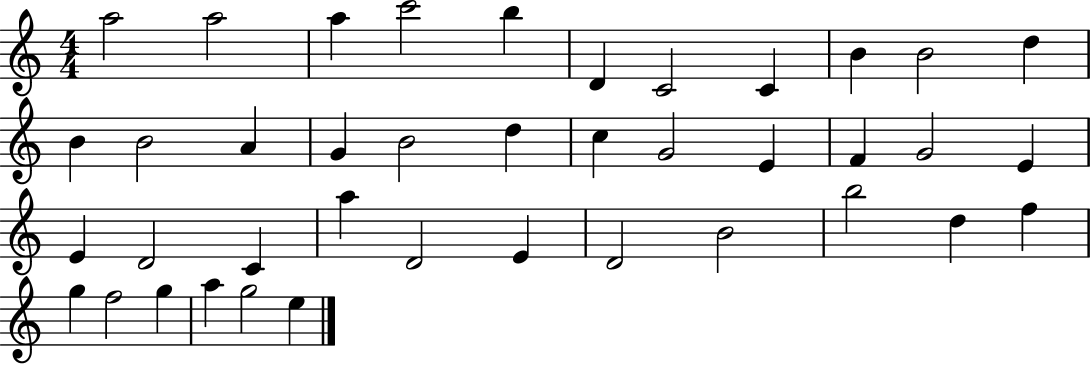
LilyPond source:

{
  \clef treble
  \numericTimeSignature
  \time 4/4
  \key c \major
  a''2 a''2 | a''4 c'''2 b''4 | d'4 c'2 c'4 | b'4 b'2 d''4 | \break b'4 b'2 a'4 | g'4 b'2 d''4 | c''4 g'2 e'4 | f'4 g'2 e'4 | \break e'4 d'2 c'4 | a''4 d'2 e'4 | d'2 b'2 | b''2 d''4 f''4 | \break g''4 f''2 g''4 | a''4 g''2 e''4 | \bar "|."
}